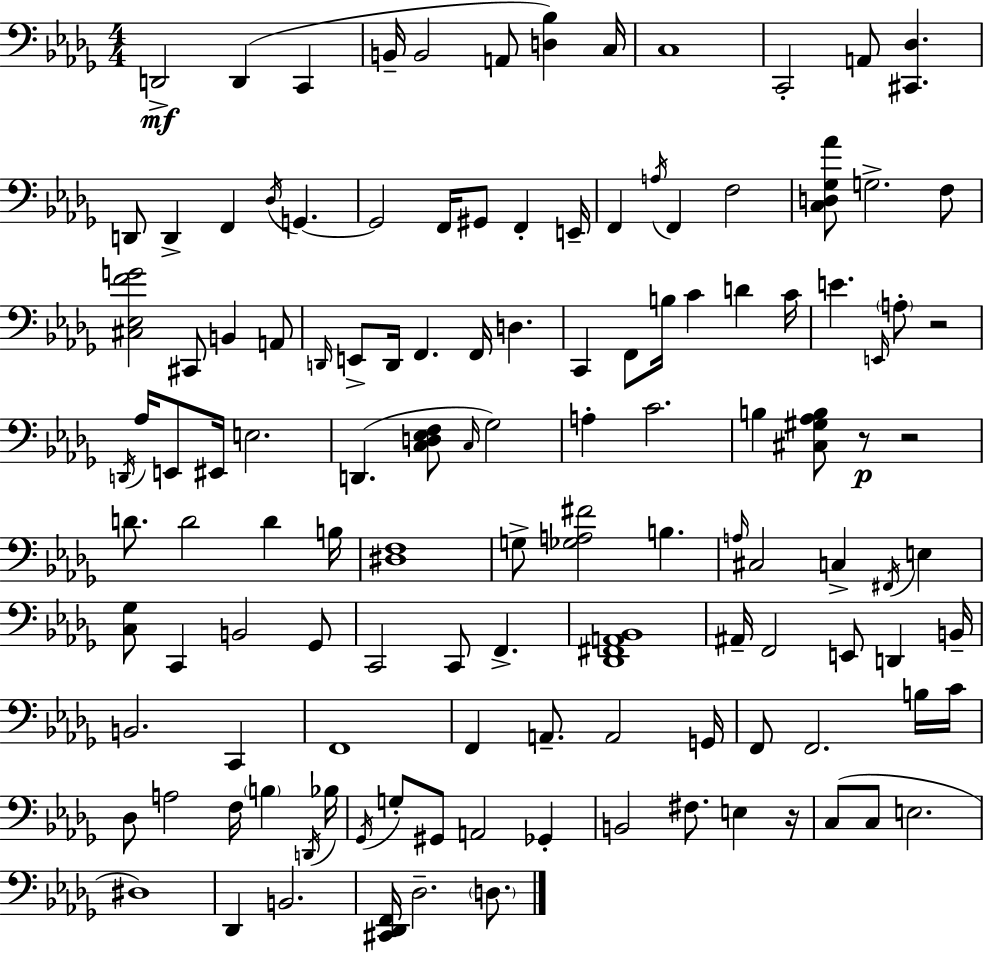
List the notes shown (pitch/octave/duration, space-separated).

D2/h D2/q C2/q B2/s B2/h A2/e [D3,Bb3]/q C3/s C3/w C2/h A2/e [C#2,Db3]/q. D2/e D2/q F2/q {Db3/s} G2/q. G2/h F2/s G#2/e F2/q E2/s F2/q {A3/s} F2/q F3/h [C3,D3,Gb3,Ab4]/e G3/h. F3/e [C#3,Eb3,F4,G4]/h C#2/e B2/q A2/e {D2/s} E2/e D2/s F2/q. F2/s D3/q. C2/q F2/e B3/s C4/q D4/q C4/s E4/q. {E2/s} A3/e R/h {D2/s} Ab3/s E2/e E#2/s E3/h. D2/q. [C3,D3,Eb3,F3]/e {C3/s} Gb3/h A3/q C4/h. B3/q [C#3,G#3,Ab3,B3]/e R/e R/h D4/e. D4/h D4/q B3/s [D#3,F3]/w G3/e [Gb3,A3,F#4]/h B3/q. {A3/s} C#3/h C3/q {F#2/s} E3/q [C3,Gb3]/e C2/q B2/h Gb2/e C2/h C2/e F2/q. [Db2,F#2,A2,Bb2]/w A#2/s F2/h E2/e D2/q B2/s B2/h. C2/q F2/w F2/q A2/e. A2/h G2/s F2/e F2/h. B3/s C4/s Db3/e A3/h F3/s B3/q {D2/s} Bb3/s {Gb2/s} G3/e G#2/e A2/h Gb2/q B2/h F#3/e. E3/q R/s C3/e C3/e E3/h. D#3/w Db2/q B2/h. [C#2,Db2,F2]/s Db3/h. D3/e.